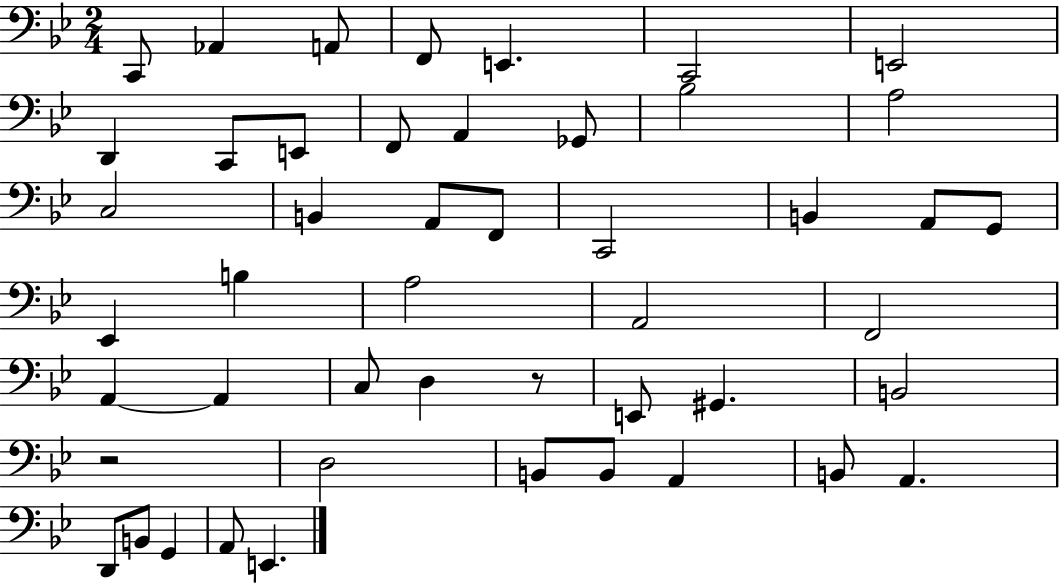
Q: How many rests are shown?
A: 2